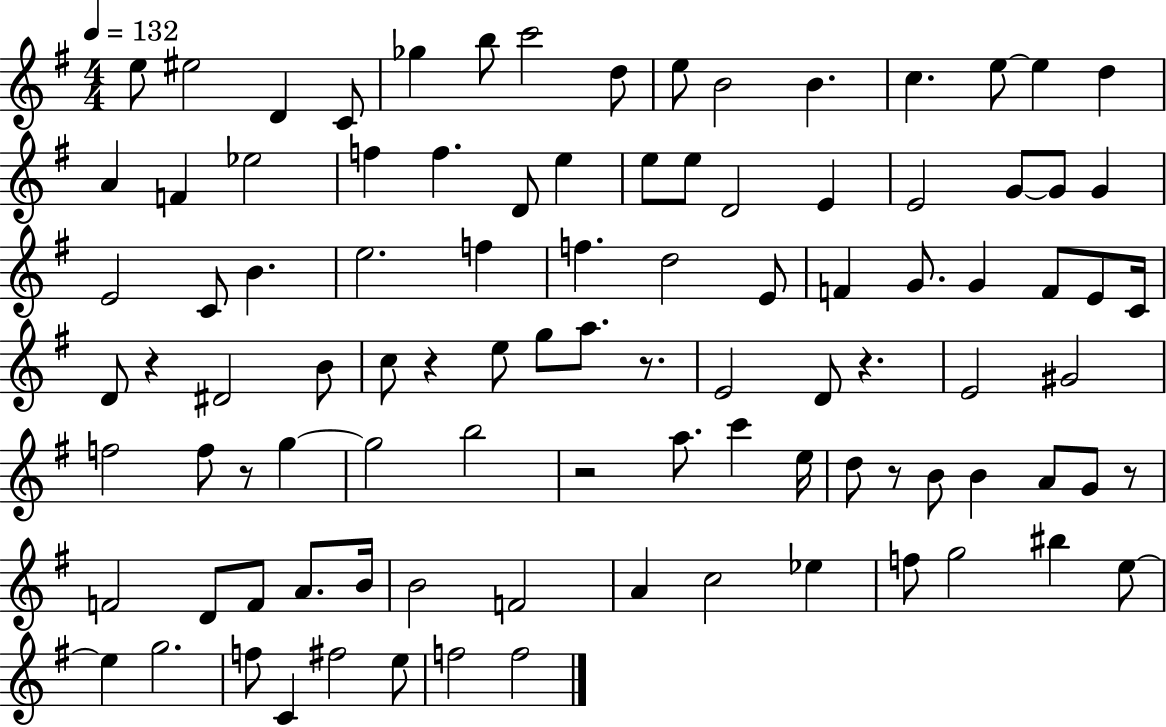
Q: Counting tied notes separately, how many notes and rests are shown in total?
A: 98